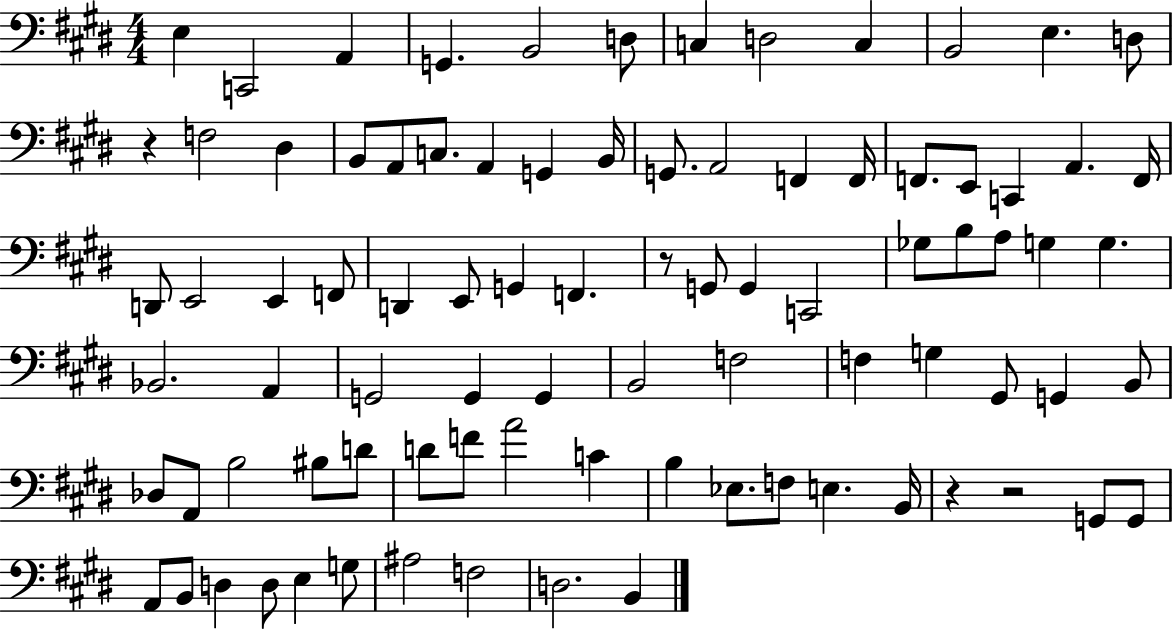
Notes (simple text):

E3/q C2/h A2/q G2/q. B2/h D3/e C3/q D3/h C3/q B2/h E3/q. D3/e R/q F3/h D#3/q B2/e A2/e C3/e. A2/q G2/q B2/s G2/e. A2/h F2/q F2/s F2/e. E2/e C2/q A2/q. F2/s D2/e E2/h E2/q F2/e D2/q E2/e G2/q F2/q. R/e G2/e G2/q C2/h Gb3/e B3/e A3/e G3/q G3/q. Bb2/h. A2/q G2/h G2/q G2/q B2/h F3/h F3/q G3/q G#2/e G2/q B2/e Db3/e A2/e B3/h B#3/e D4/e D4/e F4/e A4/h C4/q B3/q Eb3/e. F3/e E3/q. B2/s R/q R/h G2/e G2/e A2/e B2/e D3/q D3/e E3/q G3/e A#3/h F3/h D3/h. B2/q